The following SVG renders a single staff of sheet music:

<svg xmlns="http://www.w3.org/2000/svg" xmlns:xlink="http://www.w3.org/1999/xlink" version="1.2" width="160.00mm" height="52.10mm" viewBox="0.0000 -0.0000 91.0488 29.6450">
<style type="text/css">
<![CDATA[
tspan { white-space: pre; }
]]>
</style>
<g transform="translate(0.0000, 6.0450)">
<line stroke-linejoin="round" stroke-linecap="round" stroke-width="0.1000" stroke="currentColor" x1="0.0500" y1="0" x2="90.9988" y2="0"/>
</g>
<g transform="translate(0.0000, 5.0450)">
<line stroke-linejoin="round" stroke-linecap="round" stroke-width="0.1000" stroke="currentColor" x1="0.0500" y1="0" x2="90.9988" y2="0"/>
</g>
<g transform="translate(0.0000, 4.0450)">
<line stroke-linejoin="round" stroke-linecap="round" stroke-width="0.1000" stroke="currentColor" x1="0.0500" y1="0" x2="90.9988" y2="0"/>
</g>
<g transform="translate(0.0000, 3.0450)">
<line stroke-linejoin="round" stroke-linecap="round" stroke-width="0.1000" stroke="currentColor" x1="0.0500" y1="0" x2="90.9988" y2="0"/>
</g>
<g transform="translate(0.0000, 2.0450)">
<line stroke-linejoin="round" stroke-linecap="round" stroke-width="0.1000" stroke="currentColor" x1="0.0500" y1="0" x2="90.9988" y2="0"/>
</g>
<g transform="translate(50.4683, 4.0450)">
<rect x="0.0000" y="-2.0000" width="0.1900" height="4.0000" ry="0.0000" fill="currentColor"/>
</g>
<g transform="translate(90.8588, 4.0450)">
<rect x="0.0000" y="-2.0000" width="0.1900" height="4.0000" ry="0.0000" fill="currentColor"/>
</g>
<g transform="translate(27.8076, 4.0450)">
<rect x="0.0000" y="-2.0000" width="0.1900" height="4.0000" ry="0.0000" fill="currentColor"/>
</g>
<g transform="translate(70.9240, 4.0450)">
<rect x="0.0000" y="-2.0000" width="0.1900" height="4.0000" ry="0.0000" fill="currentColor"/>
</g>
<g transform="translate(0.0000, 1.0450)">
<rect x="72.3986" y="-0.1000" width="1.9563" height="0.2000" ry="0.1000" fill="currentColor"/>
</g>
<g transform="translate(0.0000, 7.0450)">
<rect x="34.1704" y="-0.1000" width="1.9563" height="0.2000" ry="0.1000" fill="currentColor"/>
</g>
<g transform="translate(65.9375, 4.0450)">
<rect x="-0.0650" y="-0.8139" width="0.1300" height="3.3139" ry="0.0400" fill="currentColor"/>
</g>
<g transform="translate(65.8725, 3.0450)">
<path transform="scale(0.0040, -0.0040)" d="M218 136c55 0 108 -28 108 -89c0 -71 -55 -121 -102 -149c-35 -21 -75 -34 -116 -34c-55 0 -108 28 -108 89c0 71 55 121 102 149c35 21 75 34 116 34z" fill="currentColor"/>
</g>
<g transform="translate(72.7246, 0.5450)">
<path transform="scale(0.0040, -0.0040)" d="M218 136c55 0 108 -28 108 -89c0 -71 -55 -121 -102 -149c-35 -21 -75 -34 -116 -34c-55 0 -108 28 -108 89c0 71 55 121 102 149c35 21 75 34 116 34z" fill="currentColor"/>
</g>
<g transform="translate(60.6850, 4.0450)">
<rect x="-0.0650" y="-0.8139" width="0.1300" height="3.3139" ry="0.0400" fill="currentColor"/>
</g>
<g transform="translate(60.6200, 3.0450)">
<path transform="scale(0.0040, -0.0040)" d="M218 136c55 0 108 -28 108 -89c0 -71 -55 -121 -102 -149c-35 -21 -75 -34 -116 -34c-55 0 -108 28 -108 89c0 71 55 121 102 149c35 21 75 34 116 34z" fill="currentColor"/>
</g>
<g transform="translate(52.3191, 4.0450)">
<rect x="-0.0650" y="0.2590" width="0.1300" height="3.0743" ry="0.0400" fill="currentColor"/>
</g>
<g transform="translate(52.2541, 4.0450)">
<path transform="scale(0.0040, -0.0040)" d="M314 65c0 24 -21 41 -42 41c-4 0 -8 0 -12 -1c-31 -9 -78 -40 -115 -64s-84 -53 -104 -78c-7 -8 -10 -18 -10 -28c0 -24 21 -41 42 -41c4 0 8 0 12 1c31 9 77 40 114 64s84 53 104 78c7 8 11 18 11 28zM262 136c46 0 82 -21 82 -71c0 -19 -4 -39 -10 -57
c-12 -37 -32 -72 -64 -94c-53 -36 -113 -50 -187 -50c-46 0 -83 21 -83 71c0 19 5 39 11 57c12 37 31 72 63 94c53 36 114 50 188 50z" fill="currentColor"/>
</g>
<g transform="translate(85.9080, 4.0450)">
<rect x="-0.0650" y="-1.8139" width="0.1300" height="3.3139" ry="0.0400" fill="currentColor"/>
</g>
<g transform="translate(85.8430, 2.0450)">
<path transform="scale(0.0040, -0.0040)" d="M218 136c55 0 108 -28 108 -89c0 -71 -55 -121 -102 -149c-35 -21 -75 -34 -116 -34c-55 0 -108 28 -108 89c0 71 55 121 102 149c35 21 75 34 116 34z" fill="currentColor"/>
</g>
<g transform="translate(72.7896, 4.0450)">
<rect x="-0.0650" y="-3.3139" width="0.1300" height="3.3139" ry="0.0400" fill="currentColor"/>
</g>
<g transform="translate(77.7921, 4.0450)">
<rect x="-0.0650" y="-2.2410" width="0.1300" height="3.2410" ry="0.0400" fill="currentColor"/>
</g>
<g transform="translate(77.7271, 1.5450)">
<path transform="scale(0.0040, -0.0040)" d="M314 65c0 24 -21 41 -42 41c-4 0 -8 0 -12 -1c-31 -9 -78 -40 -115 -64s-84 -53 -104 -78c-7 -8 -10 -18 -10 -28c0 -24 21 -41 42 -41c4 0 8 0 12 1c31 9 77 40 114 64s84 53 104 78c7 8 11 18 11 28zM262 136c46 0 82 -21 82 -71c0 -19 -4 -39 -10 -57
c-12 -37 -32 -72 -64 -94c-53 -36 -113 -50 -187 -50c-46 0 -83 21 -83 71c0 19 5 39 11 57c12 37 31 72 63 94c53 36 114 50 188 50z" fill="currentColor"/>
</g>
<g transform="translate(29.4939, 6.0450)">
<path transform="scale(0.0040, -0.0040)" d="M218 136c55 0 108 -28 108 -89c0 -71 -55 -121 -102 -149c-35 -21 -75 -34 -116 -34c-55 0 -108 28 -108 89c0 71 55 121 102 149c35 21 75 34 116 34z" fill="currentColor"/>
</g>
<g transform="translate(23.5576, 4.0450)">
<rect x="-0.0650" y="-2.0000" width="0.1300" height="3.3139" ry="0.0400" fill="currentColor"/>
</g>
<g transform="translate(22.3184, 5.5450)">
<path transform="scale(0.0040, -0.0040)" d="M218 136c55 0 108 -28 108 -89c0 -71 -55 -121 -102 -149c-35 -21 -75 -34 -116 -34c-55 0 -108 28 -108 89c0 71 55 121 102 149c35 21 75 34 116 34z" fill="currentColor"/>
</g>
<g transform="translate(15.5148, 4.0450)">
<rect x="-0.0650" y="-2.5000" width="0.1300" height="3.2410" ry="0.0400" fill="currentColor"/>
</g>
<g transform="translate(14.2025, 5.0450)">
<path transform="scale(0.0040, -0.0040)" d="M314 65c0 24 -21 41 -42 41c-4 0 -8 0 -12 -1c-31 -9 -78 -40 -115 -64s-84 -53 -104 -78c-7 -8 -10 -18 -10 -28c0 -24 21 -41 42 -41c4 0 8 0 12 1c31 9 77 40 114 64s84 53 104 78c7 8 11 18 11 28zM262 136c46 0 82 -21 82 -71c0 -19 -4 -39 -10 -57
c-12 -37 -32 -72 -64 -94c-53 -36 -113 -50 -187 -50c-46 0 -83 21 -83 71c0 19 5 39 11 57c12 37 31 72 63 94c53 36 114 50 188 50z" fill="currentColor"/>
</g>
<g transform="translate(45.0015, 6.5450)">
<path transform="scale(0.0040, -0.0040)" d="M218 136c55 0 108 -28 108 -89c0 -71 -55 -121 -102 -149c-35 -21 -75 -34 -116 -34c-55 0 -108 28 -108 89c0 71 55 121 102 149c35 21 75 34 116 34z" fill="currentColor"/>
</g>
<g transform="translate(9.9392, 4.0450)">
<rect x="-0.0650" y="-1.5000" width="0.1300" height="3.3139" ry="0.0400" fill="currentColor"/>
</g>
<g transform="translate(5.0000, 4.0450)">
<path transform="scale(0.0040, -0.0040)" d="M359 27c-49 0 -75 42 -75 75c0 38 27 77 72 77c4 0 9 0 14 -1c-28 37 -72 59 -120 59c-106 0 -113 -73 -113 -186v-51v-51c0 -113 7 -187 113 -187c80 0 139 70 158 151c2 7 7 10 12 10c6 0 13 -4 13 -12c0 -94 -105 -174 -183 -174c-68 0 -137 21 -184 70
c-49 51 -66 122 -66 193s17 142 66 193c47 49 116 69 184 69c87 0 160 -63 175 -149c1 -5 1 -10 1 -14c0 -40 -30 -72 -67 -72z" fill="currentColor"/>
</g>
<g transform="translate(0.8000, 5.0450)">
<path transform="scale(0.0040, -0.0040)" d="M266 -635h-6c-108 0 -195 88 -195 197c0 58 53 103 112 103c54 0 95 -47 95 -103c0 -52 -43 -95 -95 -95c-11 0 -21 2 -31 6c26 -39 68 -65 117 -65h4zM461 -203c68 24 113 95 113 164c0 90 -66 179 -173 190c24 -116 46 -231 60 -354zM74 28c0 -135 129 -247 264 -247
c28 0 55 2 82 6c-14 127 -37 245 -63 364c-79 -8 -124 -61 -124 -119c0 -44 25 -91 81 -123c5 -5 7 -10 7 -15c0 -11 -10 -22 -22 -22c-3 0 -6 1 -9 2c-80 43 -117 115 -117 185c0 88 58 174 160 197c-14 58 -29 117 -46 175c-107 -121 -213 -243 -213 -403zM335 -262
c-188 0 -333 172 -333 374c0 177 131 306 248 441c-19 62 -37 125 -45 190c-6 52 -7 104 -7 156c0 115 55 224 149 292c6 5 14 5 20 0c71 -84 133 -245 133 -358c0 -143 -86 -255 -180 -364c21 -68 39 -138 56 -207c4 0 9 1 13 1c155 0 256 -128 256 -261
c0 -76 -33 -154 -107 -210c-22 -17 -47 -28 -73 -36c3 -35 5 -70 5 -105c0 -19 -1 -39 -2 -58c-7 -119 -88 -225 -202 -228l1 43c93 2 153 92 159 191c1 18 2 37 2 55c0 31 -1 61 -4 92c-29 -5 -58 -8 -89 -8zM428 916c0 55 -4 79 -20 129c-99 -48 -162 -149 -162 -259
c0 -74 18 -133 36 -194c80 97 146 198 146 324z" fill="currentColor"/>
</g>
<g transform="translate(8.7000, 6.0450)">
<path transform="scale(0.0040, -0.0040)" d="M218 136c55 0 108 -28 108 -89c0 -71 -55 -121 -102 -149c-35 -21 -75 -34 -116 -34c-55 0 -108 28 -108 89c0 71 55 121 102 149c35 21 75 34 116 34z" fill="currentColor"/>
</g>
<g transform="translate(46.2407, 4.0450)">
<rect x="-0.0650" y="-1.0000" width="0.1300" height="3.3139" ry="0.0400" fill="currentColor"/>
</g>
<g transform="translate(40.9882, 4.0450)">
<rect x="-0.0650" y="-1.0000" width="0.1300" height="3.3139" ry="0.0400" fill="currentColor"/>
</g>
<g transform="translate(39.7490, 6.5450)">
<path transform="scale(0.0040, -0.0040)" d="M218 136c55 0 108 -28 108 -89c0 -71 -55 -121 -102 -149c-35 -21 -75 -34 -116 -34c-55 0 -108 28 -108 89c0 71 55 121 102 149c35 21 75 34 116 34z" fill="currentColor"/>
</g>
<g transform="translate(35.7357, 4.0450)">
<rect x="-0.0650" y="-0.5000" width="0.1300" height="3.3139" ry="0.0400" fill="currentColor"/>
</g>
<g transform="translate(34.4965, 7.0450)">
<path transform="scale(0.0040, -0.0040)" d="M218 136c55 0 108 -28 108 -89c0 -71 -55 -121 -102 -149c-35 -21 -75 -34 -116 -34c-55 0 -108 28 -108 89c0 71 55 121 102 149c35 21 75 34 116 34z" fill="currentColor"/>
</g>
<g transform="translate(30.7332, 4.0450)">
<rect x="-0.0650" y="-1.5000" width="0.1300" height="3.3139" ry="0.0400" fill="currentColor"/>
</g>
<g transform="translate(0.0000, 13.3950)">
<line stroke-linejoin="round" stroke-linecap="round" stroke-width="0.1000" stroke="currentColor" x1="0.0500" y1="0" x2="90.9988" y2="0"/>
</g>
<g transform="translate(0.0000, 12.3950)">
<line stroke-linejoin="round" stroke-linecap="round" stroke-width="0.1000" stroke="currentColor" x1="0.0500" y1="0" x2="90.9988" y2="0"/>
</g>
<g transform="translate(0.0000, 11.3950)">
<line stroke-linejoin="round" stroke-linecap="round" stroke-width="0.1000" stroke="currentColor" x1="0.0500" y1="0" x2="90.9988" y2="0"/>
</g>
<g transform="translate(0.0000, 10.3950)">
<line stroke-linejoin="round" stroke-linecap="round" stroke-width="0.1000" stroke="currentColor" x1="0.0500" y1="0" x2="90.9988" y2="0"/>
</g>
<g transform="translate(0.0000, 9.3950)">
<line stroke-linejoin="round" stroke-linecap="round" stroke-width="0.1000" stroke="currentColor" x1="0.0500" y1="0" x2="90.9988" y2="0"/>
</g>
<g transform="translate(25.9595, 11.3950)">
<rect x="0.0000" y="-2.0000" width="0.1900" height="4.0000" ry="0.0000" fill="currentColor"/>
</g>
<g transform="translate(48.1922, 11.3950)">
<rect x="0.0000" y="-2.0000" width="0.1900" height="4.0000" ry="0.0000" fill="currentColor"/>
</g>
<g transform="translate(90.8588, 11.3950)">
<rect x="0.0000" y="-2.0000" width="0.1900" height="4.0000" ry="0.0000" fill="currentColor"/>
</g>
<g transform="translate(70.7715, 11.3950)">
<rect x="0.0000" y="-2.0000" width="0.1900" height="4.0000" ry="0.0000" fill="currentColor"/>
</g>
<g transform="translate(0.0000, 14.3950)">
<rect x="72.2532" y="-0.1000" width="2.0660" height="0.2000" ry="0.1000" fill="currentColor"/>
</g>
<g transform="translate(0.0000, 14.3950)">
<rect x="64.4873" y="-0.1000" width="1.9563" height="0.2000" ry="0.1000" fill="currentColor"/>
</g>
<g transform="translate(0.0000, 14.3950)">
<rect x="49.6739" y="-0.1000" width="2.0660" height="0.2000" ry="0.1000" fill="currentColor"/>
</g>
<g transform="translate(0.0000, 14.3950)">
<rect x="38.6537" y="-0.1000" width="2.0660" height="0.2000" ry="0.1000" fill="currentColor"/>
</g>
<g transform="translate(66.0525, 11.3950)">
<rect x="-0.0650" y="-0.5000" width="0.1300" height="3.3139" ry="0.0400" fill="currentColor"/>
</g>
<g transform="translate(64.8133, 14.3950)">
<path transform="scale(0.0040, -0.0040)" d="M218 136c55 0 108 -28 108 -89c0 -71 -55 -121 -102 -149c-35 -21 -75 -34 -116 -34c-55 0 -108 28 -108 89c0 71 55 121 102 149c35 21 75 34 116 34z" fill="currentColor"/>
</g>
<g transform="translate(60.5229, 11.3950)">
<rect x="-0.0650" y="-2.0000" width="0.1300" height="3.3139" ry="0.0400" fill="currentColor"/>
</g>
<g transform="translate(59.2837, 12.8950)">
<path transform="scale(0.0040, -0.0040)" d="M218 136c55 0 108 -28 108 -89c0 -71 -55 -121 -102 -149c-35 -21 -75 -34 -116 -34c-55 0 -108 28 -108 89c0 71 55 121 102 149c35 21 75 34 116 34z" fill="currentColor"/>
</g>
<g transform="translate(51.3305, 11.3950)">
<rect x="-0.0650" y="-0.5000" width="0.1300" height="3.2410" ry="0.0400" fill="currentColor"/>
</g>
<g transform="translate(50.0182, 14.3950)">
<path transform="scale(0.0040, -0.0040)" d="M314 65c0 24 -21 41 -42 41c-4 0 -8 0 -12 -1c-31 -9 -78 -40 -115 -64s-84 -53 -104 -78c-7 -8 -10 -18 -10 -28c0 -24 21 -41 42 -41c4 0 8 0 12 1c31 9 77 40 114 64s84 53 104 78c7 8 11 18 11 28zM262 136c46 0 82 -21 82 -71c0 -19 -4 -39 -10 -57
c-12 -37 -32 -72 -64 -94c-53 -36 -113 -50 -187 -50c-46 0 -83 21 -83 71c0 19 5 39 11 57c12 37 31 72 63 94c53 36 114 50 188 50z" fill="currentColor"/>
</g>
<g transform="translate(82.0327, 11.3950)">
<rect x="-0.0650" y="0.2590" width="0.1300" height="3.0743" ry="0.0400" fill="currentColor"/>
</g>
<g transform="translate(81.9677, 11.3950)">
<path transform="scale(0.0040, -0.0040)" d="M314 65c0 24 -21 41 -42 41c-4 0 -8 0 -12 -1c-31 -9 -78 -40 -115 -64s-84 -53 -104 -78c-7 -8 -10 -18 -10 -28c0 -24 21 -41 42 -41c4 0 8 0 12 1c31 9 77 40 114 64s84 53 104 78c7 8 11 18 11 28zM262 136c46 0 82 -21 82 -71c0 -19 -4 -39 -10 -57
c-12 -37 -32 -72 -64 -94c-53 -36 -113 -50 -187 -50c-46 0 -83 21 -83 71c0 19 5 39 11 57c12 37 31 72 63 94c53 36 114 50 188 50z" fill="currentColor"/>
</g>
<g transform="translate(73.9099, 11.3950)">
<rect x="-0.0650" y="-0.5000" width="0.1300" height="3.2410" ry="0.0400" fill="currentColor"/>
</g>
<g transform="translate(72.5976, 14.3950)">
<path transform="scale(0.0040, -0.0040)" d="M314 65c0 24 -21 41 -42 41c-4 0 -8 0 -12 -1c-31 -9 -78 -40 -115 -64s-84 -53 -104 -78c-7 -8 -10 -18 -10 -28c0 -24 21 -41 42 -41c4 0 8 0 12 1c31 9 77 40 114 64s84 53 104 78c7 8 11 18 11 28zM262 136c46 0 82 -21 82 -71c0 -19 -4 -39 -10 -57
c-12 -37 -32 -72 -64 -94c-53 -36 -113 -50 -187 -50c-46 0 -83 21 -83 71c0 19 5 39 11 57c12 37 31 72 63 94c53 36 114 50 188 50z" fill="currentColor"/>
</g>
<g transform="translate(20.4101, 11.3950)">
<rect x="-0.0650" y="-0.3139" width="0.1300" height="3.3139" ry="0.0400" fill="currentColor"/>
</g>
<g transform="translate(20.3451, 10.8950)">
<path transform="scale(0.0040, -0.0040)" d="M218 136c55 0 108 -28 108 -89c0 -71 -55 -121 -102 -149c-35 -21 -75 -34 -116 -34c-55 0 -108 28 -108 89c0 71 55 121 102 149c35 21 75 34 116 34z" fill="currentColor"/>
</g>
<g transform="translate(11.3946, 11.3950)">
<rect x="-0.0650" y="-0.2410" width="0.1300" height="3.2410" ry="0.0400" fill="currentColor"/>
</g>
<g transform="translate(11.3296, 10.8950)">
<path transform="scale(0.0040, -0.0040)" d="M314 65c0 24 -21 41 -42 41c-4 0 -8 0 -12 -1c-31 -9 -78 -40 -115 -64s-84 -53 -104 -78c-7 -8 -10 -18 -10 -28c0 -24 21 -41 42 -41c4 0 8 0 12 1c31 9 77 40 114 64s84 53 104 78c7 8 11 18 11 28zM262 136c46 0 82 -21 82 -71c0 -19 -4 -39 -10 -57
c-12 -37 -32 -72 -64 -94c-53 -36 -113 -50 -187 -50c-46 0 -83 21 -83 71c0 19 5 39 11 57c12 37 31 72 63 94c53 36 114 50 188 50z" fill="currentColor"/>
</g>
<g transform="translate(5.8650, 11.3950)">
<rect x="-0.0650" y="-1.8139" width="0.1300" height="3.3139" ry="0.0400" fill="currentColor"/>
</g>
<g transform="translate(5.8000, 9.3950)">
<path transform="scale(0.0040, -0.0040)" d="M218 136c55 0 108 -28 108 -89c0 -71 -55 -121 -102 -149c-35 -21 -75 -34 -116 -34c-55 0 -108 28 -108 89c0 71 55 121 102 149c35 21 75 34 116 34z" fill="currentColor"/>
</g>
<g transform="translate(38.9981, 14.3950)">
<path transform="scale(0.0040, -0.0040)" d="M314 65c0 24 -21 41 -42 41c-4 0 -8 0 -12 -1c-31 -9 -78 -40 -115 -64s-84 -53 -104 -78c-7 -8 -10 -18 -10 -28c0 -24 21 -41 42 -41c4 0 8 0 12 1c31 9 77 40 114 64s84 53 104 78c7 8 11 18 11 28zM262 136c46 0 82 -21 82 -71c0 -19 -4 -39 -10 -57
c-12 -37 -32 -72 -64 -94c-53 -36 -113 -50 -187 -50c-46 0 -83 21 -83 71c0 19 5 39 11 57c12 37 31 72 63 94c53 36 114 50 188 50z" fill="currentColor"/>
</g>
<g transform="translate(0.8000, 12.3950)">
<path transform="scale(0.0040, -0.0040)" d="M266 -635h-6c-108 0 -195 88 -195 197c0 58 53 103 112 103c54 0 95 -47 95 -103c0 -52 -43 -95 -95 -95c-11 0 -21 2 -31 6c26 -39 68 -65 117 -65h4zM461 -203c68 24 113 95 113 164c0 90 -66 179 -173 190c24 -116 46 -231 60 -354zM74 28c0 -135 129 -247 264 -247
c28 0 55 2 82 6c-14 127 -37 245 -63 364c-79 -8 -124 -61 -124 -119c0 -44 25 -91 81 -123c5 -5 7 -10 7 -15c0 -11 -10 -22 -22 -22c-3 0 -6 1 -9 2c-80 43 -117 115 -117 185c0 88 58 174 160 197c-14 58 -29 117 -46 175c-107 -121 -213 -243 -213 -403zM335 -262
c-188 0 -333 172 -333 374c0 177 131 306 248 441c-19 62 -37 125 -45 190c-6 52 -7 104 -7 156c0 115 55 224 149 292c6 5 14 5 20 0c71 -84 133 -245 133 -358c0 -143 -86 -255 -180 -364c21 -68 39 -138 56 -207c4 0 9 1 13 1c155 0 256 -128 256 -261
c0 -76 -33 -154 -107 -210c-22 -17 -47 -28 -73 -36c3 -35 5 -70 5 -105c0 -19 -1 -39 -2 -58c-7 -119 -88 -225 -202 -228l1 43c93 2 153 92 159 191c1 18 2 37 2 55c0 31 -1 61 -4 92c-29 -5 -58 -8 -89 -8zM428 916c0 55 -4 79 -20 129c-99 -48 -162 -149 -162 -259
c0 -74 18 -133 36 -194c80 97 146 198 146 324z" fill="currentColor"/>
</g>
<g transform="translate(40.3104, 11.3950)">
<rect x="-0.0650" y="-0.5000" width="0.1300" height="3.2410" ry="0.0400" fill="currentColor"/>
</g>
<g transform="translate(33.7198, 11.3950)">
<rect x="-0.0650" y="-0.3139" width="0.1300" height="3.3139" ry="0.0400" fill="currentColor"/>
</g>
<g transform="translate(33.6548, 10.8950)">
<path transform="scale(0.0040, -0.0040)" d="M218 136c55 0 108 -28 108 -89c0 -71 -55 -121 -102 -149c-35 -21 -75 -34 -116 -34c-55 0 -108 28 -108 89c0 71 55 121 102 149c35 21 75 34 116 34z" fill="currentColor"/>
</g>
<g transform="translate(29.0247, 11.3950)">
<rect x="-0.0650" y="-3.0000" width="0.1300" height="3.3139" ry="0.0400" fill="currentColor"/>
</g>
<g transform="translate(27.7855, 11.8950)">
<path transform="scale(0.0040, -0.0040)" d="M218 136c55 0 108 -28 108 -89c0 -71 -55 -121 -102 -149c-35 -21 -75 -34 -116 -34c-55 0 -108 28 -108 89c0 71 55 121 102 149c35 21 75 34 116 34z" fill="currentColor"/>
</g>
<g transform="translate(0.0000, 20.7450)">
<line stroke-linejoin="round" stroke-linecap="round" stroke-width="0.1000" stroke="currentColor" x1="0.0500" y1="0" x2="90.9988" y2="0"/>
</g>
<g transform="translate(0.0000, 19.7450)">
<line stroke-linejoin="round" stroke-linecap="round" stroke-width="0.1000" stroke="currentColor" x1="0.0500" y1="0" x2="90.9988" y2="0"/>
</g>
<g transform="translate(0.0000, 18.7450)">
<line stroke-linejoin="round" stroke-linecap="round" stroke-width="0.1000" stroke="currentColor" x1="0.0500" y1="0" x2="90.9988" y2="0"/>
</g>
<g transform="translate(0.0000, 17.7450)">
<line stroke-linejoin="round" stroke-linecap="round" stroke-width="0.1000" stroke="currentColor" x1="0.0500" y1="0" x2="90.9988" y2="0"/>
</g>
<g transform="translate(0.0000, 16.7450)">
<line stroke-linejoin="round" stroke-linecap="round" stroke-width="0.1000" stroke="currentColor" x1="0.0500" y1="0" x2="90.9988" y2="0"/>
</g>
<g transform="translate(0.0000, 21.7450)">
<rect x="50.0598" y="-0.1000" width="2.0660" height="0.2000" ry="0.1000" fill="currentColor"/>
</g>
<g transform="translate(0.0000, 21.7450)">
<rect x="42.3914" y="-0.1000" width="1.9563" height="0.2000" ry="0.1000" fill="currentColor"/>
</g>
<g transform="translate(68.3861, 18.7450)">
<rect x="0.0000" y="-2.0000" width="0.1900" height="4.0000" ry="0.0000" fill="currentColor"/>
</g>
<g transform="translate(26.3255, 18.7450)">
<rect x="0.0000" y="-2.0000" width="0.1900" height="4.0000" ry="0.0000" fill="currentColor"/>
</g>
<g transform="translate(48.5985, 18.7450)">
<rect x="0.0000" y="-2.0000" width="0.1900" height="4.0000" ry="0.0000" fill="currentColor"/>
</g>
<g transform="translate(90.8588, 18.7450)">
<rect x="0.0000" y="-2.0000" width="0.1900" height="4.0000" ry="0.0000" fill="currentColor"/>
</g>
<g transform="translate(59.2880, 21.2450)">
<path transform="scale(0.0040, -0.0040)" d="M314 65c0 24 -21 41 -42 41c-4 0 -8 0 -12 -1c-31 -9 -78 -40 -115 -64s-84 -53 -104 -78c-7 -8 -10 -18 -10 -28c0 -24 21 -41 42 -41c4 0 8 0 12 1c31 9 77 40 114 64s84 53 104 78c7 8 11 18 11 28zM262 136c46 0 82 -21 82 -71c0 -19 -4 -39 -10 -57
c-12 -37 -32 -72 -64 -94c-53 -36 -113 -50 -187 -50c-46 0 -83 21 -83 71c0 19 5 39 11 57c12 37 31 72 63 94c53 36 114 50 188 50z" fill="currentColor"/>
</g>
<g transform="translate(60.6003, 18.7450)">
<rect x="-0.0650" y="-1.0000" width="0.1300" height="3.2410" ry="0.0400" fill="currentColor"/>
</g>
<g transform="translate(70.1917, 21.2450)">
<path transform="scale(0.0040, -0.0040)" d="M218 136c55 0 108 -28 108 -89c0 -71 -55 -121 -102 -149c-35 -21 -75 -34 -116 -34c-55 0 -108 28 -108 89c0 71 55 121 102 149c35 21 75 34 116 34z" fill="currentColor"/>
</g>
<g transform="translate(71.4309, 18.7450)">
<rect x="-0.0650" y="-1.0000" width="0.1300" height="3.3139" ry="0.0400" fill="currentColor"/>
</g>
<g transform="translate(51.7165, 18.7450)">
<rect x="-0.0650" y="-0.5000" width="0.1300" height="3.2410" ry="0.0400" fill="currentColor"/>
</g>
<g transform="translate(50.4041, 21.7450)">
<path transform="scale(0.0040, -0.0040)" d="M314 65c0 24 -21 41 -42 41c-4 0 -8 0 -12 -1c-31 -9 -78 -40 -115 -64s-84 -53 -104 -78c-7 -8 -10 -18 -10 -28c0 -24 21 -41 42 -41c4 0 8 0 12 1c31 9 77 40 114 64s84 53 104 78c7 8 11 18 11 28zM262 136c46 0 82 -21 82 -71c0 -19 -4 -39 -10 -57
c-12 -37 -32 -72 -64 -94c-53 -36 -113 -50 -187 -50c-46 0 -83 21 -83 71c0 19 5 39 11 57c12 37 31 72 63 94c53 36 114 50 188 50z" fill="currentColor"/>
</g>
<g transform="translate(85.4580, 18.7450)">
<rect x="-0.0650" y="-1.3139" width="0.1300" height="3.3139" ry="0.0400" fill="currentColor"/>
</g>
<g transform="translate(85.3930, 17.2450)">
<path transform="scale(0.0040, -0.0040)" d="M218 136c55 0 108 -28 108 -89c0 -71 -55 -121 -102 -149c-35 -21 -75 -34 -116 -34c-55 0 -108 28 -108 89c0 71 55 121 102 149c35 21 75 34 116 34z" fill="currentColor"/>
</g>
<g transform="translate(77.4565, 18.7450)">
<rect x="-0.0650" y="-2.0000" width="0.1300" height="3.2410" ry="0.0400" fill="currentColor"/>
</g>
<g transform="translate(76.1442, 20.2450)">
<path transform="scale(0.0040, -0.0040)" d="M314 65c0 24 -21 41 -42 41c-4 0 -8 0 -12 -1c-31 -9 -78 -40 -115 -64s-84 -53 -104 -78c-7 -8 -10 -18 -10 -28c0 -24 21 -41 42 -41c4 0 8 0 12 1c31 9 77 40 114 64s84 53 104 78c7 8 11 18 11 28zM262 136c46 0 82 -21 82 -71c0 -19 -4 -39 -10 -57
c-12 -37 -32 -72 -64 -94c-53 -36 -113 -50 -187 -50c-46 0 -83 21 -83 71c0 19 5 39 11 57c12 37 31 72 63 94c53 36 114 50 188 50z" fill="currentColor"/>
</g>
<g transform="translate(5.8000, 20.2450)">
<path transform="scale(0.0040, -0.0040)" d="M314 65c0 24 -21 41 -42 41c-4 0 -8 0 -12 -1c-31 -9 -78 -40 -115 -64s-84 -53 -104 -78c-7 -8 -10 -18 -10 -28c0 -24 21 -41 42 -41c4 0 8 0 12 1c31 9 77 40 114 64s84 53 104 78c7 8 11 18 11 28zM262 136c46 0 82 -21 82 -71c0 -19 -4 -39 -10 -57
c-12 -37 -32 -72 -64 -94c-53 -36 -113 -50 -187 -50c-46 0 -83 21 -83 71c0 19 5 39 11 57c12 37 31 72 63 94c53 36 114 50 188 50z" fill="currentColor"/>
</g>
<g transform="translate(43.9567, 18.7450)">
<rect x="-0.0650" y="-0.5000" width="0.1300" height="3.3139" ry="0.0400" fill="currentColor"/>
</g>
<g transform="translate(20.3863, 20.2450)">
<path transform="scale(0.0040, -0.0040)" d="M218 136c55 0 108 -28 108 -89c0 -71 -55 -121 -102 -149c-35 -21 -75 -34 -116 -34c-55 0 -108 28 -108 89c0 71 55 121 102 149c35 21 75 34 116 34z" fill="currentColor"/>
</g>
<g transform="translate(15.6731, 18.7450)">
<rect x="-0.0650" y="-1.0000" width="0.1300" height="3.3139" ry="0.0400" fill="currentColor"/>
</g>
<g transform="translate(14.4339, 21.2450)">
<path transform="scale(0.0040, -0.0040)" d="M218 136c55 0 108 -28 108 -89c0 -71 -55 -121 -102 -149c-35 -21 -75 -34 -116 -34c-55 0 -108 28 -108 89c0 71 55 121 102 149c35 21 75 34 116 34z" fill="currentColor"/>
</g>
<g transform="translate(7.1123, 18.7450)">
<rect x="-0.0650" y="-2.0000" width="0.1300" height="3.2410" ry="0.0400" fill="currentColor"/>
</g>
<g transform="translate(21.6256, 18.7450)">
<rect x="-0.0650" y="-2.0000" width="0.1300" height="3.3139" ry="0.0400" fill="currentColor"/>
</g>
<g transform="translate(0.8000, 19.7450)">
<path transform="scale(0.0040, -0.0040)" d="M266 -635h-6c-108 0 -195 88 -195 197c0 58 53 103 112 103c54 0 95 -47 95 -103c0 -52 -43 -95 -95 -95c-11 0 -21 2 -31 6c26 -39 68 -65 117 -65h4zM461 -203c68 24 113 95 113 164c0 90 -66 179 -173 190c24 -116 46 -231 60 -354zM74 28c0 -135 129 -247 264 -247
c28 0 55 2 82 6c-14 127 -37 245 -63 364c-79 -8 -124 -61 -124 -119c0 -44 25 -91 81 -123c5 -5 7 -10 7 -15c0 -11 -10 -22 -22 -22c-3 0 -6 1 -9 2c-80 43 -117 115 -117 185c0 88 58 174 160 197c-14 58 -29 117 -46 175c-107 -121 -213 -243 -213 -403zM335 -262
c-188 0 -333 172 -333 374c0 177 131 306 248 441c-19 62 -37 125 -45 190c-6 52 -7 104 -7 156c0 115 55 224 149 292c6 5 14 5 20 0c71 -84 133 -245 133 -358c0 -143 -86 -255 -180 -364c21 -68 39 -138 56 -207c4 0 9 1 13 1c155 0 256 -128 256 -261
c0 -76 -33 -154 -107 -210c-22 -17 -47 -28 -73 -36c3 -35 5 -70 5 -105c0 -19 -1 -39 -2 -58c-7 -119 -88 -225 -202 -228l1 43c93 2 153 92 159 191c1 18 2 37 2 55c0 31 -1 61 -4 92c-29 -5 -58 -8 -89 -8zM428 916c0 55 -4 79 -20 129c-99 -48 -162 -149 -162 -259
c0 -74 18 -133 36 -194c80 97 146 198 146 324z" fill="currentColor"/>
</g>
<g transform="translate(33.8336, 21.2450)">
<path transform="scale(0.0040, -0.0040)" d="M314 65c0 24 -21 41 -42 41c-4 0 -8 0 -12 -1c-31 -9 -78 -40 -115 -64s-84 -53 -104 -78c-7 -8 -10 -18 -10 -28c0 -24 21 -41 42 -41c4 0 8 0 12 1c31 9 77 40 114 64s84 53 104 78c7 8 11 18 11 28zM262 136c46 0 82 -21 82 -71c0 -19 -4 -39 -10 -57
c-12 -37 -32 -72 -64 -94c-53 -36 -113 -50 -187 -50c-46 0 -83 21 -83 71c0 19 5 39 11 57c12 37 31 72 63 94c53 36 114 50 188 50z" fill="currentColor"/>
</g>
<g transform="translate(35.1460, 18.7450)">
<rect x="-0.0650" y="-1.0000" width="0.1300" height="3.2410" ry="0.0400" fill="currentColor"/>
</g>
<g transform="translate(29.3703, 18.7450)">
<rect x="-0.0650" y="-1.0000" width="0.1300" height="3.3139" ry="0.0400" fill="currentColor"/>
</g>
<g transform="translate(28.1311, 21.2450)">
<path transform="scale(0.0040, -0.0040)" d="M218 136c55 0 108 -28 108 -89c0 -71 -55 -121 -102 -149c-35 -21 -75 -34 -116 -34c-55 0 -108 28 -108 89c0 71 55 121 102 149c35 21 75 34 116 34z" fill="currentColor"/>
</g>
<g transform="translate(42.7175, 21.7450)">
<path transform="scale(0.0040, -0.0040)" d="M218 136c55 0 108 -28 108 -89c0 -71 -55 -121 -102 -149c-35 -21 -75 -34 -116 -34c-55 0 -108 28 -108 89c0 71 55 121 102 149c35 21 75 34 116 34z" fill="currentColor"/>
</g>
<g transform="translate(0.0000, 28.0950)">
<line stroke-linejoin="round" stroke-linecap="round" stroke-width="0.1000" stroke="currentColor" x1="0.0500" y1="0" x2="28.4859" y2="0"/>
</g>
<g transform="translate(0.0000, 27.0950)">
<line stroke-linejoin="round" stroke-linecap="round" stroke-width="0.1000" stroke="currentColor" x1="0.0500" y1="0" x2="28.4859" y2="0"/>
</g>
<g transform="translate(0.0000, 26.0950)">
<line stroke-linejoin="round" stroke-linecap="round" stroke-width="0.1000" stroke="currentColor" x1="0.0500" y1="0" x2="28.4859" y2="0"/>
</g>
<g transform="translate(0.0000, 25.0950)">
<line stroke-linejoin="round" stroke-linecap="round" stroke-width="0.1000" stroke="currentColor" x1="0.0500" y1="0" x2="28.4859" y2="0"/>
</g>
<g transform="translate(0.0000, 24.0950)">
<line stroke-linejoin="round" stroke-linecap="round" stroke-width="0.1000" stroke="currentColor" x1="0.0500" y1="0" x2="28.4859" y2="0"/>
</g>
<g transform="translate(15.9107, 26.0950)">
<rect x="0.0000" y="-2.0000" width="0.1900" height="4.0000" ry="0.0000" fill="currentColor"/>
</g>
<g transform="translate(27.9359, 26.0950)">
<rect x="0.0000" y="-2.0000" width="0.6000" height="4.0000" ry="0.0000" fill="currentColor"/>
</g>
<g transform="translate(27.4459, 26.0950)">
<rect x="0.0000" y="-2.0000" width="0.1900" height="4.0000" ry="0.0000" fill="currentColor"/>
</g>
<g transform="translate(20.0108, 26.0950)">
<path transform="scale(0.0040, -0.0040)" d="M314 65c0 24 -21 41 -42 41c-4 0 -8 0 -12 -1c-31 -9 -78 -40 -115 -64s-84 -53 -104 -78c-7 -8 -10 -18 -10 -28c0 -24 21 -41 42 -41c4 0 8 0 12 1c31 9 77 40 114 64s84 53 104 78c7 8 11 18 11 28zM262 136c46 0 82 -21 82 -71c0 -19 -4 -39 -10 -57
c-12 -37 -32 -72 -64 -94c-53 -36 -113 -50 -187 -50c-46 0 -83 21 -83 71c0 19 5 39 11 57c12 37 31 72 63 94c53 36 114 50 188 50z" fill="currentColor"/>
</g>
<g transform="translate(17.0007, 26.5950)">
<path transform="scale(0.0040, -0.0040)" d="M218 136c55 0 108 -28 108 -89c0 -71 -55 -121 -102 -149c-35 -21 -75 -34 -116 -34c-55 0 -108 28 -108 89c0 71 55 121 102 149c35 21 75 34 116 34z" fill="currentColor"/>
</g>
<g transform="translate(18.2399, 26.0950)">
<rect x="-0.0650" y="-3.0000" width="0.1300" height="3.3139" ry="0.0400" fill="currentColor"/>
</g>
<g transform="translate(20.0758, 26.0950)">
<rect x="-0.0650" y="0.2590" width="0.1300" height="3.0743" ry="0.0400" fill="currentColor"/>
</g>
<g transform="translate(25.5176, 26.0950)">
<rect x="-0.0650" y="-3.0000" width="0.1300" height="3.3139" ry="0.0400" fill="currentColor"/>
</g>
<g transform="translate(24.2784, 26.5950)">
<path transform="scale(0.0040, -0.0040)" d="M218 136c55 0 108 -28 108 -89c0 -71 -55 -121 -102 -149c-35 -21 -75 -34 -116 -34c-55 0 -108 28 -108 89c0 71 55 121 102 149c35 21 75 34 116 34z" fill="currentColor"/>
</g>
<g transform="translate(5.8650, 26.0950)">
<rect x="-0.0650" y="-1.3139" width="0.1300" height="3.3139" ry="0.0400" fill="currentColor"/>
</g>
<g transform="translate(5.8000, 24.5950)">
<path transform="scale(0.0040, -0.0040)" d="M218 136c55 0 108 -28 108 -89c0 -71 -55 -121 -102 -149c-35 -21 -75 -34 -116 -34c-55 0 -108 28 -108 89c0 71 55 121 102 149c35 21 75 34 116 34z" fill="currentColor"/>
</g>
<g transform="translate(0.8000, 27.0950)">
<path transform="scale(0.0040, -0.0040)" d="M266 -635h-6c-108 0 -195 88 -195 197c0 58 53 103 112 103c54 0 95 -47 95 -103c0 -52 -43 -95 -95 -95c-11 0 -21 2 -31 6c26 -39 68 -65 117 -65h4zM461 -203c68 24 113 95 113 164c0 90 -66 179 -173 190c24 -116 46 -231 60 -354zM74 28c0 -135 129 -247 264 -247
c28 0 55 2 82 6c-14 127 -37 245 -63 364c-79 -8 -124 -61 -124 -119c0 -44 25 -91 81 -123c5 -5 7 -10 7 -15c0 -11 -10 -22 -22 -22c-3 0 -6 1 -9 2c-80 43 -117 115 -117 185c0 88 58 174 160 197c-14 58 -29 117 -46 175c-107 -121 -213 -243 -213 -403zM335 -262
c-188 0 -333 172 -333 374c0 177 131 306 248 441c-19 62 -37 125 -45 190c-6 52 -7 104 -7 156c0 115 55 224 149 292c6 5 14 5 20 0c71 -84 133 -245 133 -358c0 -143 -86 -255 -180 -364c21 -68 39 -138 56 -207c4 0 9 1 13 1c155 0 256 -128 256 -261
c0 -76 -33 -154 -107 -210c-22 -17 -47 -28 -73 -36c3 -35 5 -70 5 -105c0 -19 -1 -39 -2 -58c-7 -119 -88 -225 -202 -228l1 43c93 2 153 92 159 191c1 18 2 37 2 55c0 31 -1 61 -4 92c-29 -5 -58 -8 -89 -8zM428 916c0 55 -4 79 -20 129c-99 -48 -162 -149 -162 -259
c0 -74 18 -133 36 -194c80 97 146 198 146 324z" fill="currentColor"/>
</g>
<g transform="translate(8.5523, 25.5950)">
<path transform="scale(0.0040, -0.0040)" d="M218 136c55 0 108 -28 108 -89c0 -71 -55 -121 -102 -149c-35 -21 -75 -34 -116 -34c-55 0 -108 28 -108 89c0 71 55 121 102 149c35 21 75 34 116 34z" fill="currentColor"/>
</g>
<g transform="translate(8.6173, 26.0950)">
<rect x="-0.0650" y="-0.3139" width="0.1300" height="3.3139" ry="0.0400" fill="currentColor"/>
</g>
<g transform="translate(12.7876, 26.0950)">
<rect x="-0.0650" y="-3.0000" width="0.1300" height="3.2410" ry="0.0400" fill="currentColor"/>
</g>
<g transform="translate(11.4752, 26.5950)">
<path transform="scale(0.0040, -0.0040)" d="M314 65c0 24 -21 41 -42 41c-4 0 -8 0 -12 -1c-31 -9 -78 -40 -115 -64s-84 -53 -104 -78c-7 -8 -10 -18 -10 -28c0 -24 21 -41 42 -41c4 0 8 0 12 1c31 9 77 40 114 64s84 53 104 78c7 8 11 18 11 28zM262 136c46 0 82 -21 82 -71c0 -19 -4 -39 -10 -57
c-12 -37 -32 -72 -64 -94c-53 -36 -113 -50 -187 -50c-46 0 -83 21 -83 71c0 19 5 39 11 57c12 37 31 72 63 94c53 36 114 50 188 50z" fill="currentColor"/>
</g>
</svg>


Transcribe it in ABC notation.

X:1
T:
M:C
L:1/8
K:C
E2 G4 F2 | E2 C2 D2 D2 | B4 d2 d2 | b2 g4 f2 |
f2 c4 c2 | A2 c2 C4 | C4 F2 C2 | C4 B4 |
F4 D2 F2 | D2 D4 C2 | C4 D4 | D2 F4 e2 |
e2 c2 A4 | A2 B4 A2 |]